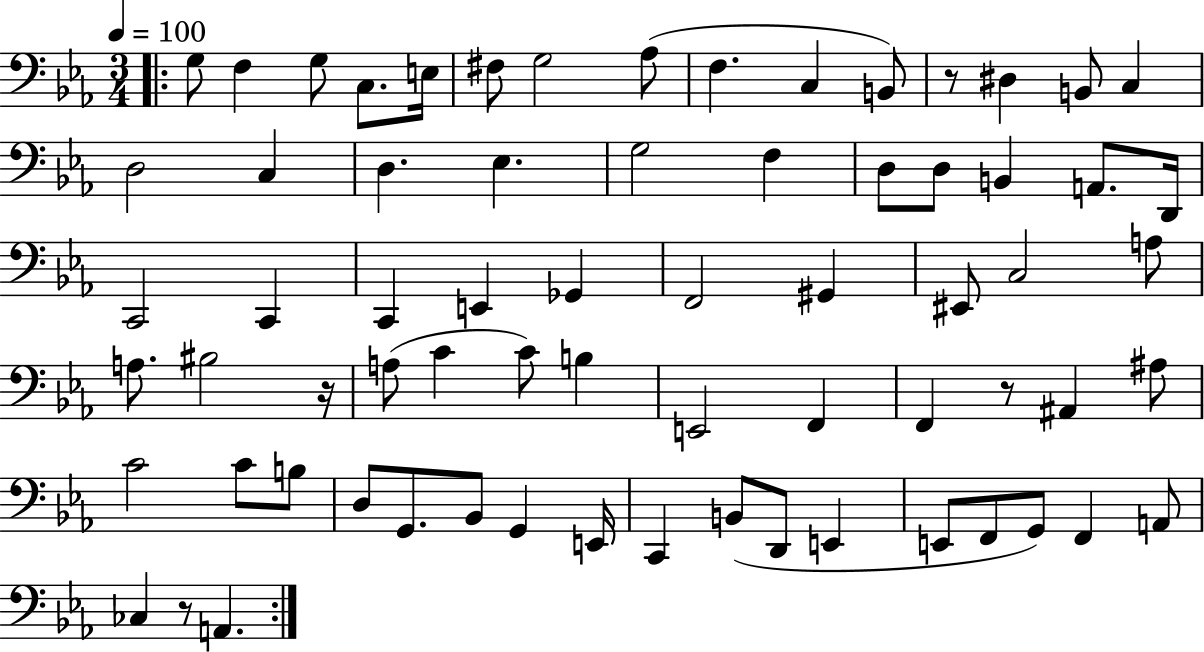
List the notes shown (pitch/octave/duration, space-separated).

G3/e F3/q G3/e C3/e. E3/s F#3/e G3/h Ab3/e F3/q. C3/q B2/e R/e D#3/q B2/e C3/q D3/h C3/q D3/q. Eb3/q. G3/h F3/q D3/e D3/e B2/q A2/e. D2/s C2/h C2/q C2/q E2/q Gb2/q F2/h G#2/q E#2/e C3/h A3/e A3/e. B#3/h R/s A3/e C4/q C4/e B3/q E2/h F2/q F2/q R/e A#2/q A#3/e C4/h C4/e B3/e D3/e G2/e. Bb2/e G2/q E2/s C2/q B2/e D2/e E2/q E2/e F2/e G2/e F2/q A2/e Cb3/q R/e A2/q.